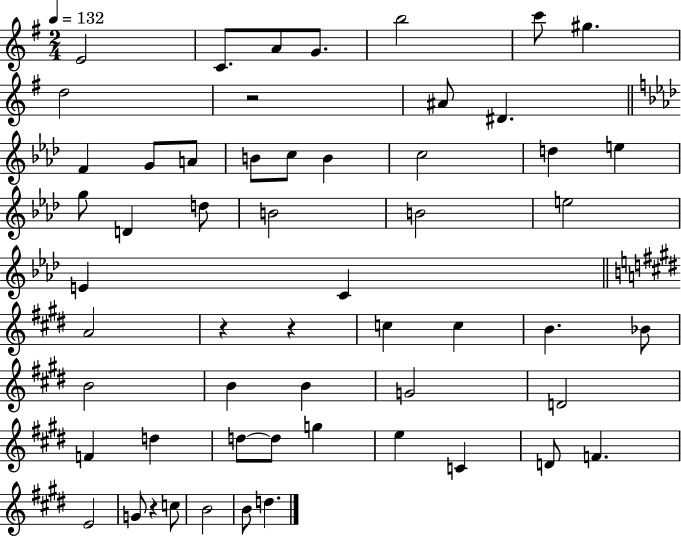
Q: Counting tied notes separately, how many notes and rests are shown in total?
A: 56